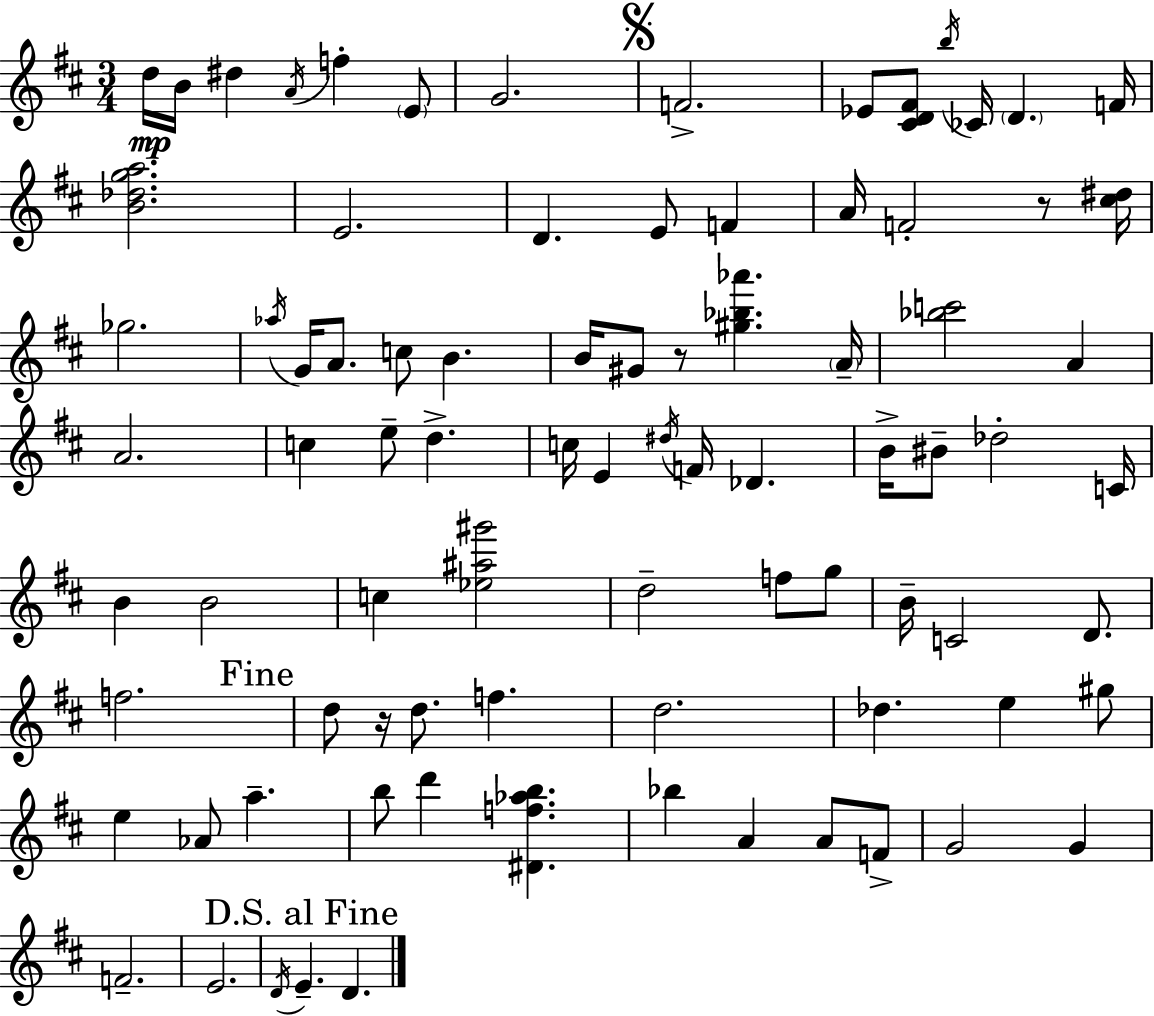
{
  \clef treble
  \numericTimeSignature
  \time 3/4
  \key d \major
  d''16\mp b'16 dis''4 \acciaccatura { a'16 } f''4-. \parenthesize e'8 | g'2. | \mark \markup { \musicglyph "scripts.segno" } f'2.-> | ees'8 <cis' d' fis'>8 \acciaccatura { b''16 } ces'16 \parenthesize d'4. f'16 | \break <b' des'' g'' a''>2. | e'2. | d'4. e'8 f'4 | a'16 f'2-. r8 <cis'' dis''>16 | \break ges''2. | \acciaccatura { aes''16 } g'16 a'8. c''8 b'4. | b'16 gis'8 r8 <gis'' bes'' aes'''>4. \parenthesize a'16-- | <bes'' c'''>2 a'4 | \break a'2. | c''4 e''8-- d''4.-> | c''16 e'4 \acciaccatura { dis''16 } f'16 des'4. | b'16-> bis'8-- des''2-. c'16 | \break b'4 b'2 | c''4 <ees'' ais'' gis'''>2 | d''2-- f''8 g''8 | b'16-- c'2 d'8. | \break f''2. | \once \override Score.RehearsalMark.break-visibility = #begin-of-line-invisible \once \override Score.RehearsalMark.self-alignment-X = #RIGHT \mark "Fine" d''8 r16 d''8. f''4. | d''2. | des''4. e''4 gis''8 | \break e''4 aes'8 a''4.-- | b''8 d'''4 <dis' f'' aes'' b''>4. | bes''4 a'4 a'8 f'8-> | g'2 g'4 | \break f'2.-- | e'2. | \acciaccatura { d'16 } e'4.-- d'4. | \once \override Score.RehearsalMark.break-visibility = #begin-of-line-invisible \once \override Score.RehearsalMark.self-alignment-X = #RIGHT \mark "D.S. al Fine" \bar "|."
}